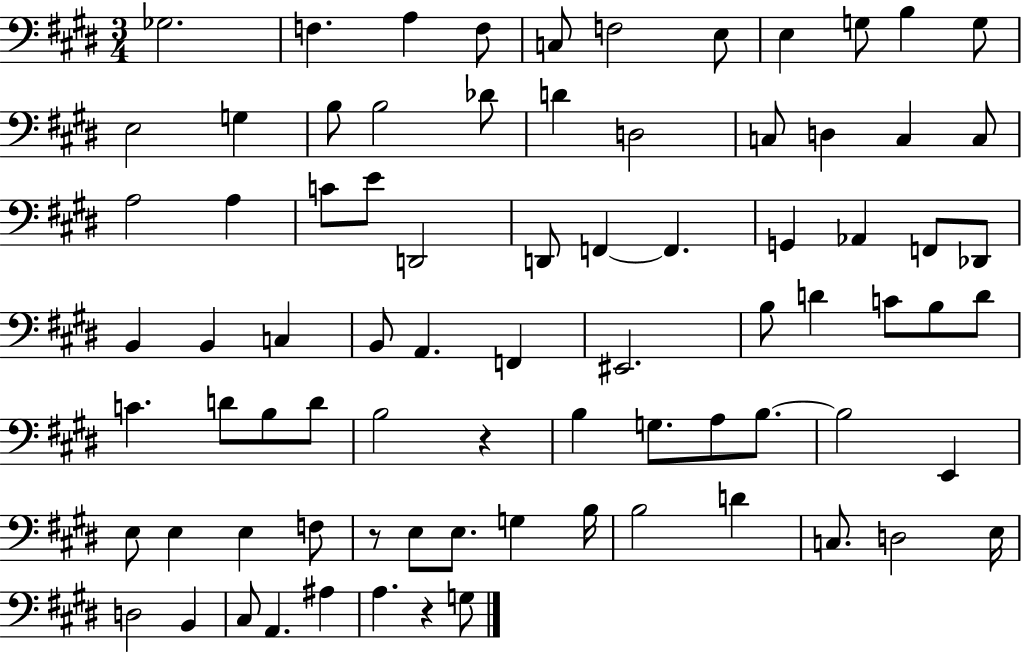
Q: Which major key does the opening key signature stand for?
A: E major